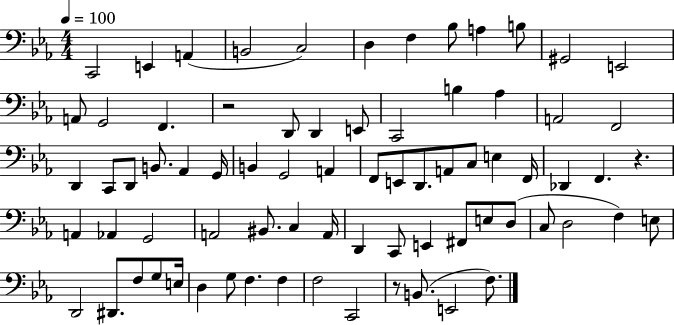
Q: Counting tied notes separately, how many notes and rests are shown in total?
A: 75